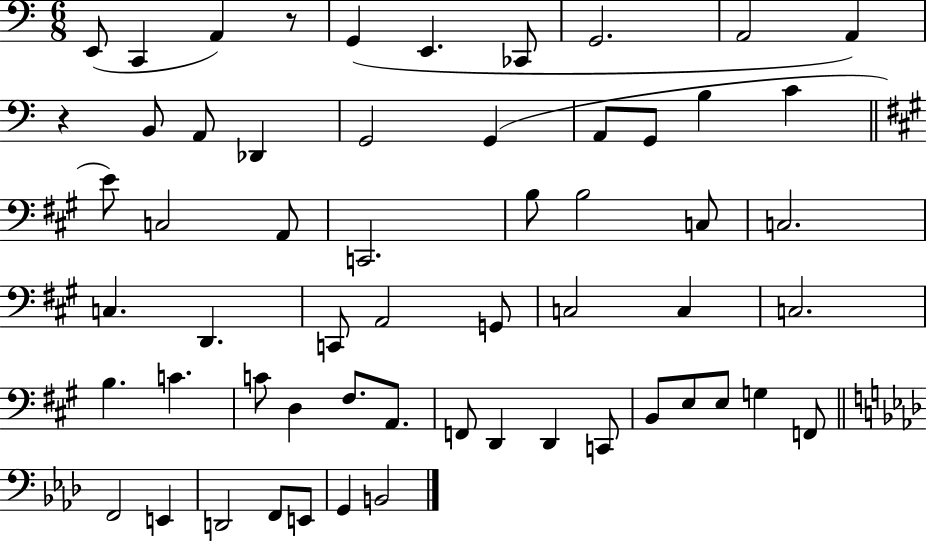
X:1
T:
M:6/8
L:1/8
K:C clef=bass
(E,, C,,2 A,,2) z | (G,,2 E,,3 _C,, | G,,6 | A,,4 A,,2) |
z2 B,, A,, _D,,2 | G,,4 (G,,2 | A,, G,, B,2 C2 ||
K:A clef=bass
E) =C,4 A,, | =C,,6 | B, B,4 =C, | =C,6 |
=C,3 D,,3 | =C,, A,,4 =G,, | =C,4 =C,2 | =C,6 |
B,3 =C3 | =C D,2 F,3/2 A,,3/2 | =F,, D,,2 D,,2 =C,, | B,, E, E, =G,2 =F,, ||
K:Ab clef=bass
F,,4 =E,,2 | =D,,4 F,, =E,, | G,,2 =B,,4 |]